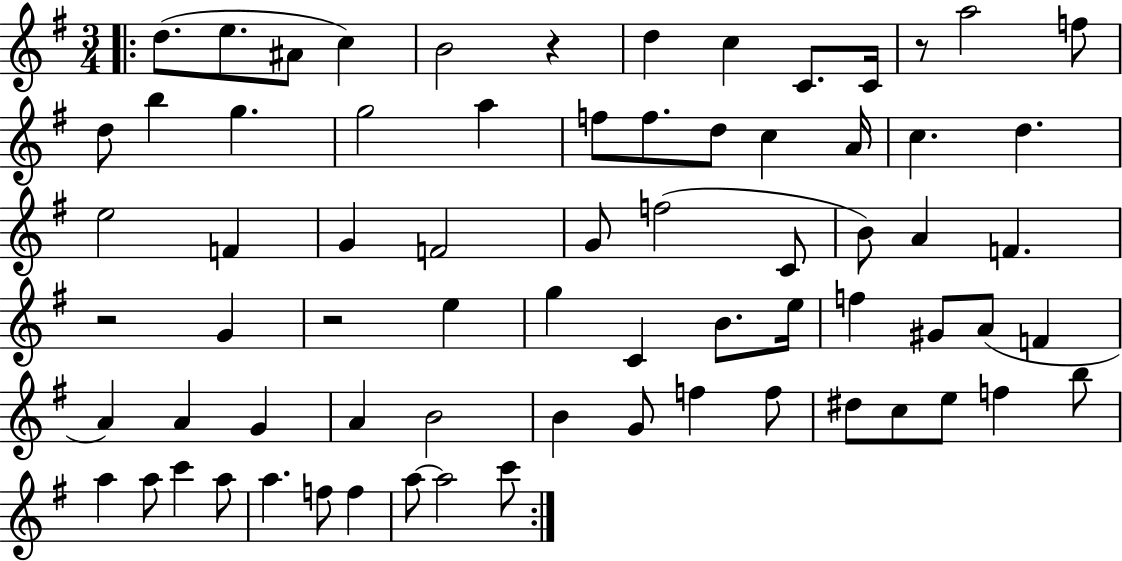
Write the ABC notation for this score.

X:1
T:
M:3/4
L:1/8
K:G
|: (d3/2 e3/2 ^A c2) | B4 z2 | d2 c2 C3/2 C/2 | z a4 =f |
d b2 g3 | g4 a2 | =f =f3/2 d c2 A/2 | c3 d3 |
e4 =F2 | G2 =F4 | G (=f4 C | B) A2 =F3 |
z4 G2 | z4 e2 | g2 C2 B3/2 e/2 | =f2 ^G (A =F2 |
A2) A2 G2 | A2 B4 | B2 G =f2 =f | ^d c e =f2 b |
a2 a c'2 a | a3 =f =f2 | a- a4 c' :|